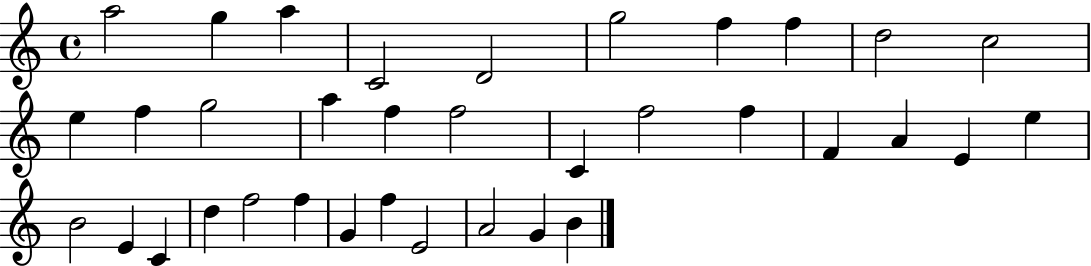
{
  \clef treble
  \time 4/4
  \defaultTimeSignature
  \key c \major
  a''2 g''4 a''4 | c'2 d'2 | g''2 f''4 f''4 | d''2 c''2 | \break e''4 f''4 g''2 | a''4 f''4 f''2 | c'4 f''2 f''4 | f'4 a'4 e'4 e''4 | \break b'2 e'4 c'4 | d''4 f''2 f''4 | g'4 f''4 e'2 | a'2 g'4 b'4 | \break \bar "|."
}